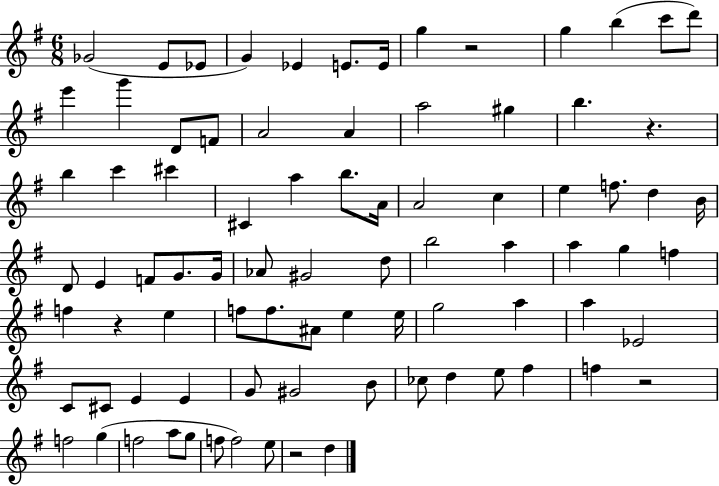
Gb4/h E4/e Eb4/e G4/q Eb4/q E4/e. E4/s G5/q R/h G5/q B5/q C6/e D6/e E6/q G6/q D4/e F4/e A4/h A4/q A5/h G#5/q B5/q. R/q. B5/q C6/q C#6/q C#4/q A5/q B5/e. A4/s A4/h C5/q E5/q F5/e. D5/q B4/s D4/e E4/q F4/e G4/e. G4/s Ab4/e G#4/h D5/e B5/h A5/q A5/q G5/q F5/q F5/q R/q E5/q F5/e F5/e. A#4/e E5/q E5/s G5/h A5/q A5/q Eb4/h C4/e C#4/e E4/q E4/q G4/e G#4/h B4/e Cb5/e D5/q E5/e F#5/q F5/q R/h F5/h G5/q F5/h A5/e G5/e F5/e F5/h E5/e R/h D5/q